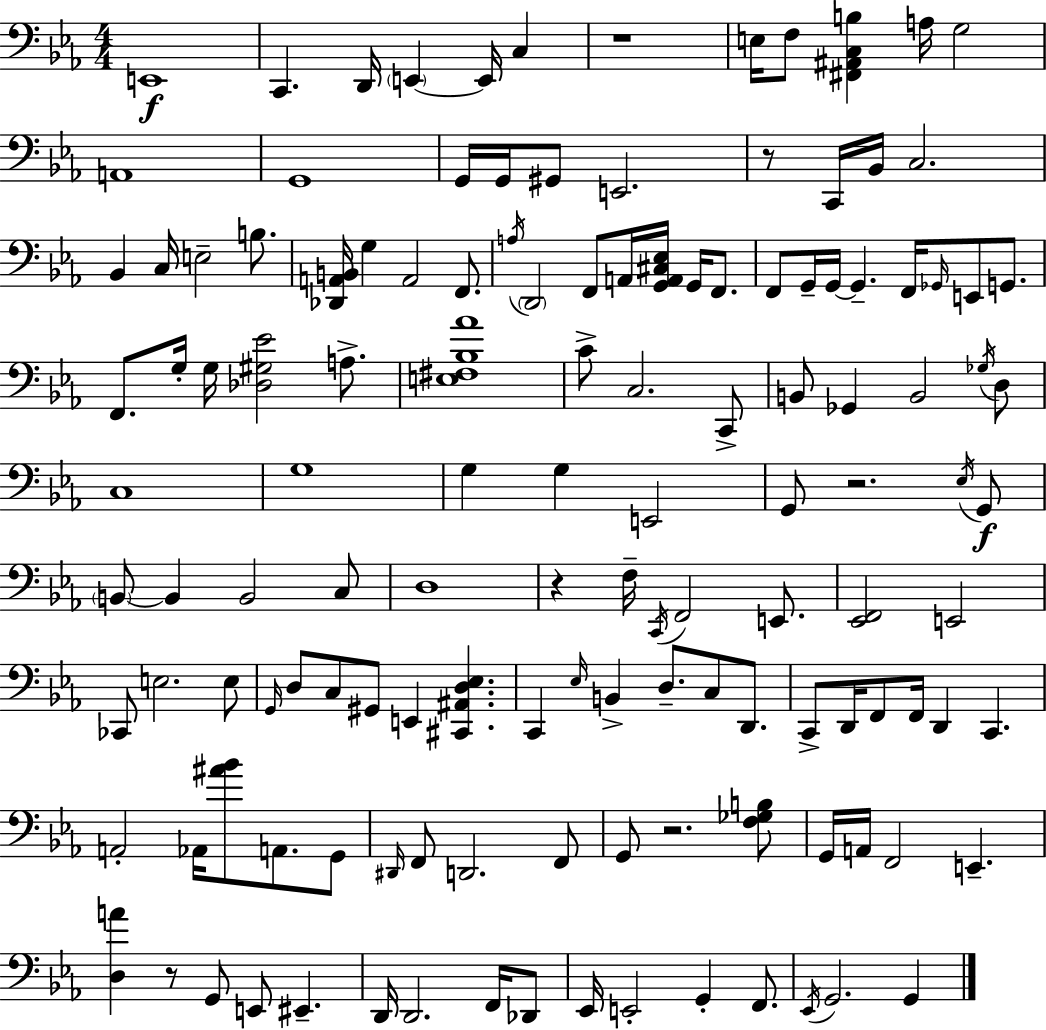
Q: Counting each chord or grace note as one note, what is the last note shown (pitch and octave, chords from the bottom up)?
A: G2